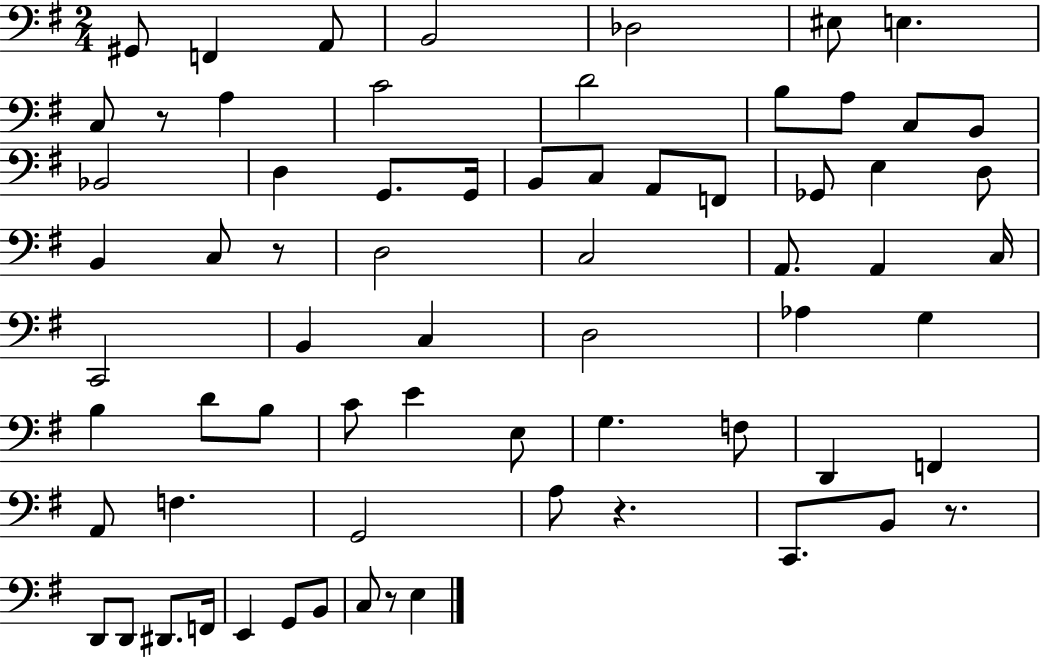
G#2/e F2/q A2/e B2/h Db3/h E#3/e E3/q. C3/e R/e A3/q C4/h D4/h B3/e A3/e C3/e B2/e Bb2/h D3/q G2/e. G2/s B2/e C3/e A2/e F2/e Gb2/e E3/q D3/e B2/q C3/e R/e D3/h C3/h A2/e. A2/q C3/s C2/h B2/q C3/q D3/h Ab3/q G3/q B3/q D4/e B3/e C4/e E4/q E3/e G3/q. F3/e D2/q F2/q A2/e F3/q. G2/h A3/e R/q. C2/e. B2/e R/e. D2/e D2/e D#2/e. F2/s E2/q G2/e B2/e C3/e R/e E3/q